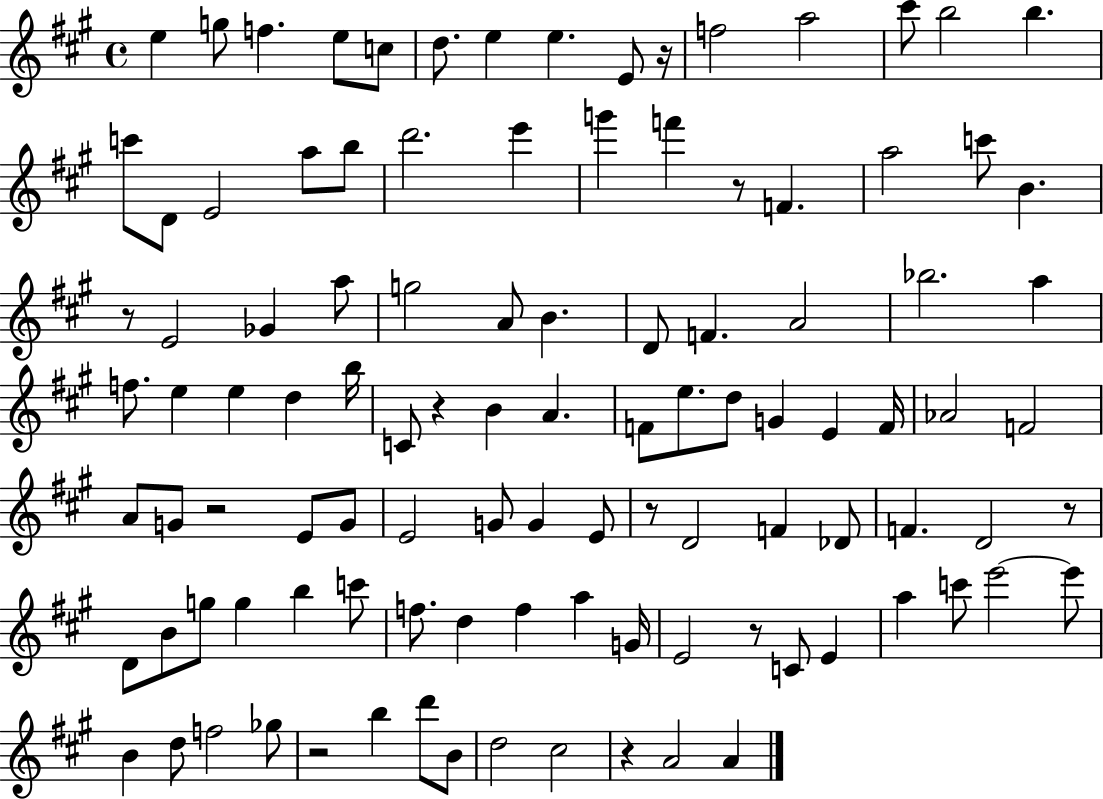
E5/q G5/e F5/q. E5/e C5/e D5/e. E5/q E5/q. E4/e R/s F5/h A5/h C#6/e B5/h B5/q. C6/e D4/e E4/h A5/e B5/e D6/h. E6/q G6/q F6/q R/e F4/q. A5/h C6/e B4/q. R/e E4/h Gb4/q A5/e G5/h A4/e B4/q. D4/e F4/q. A4/h Bb5/h. A5/q F5/e. E5/q E5/q D5/q B5/s C4/e R/q B4/q A4/q. F4/e E5/e. D5/e G4/q E4/q F4/s Ab4/h F4/h A4/e G4/e R/h E4/e G4/e E4/h G4/e G4/q E4/e R/e D4/h F4/q Db4/e F4/q. D4/h R/e D4/e B4/e G5/e G5/q B5/q C6/e F5/e. D5/q F5/q A5/q G4/s E4/h R/e C4/e E4/q A5/q C6/e E6/h E6/e B4/q D5/e F5/h Gb5/e R/h B5/q D6/e B4/e D5/h C#5/h R/q A4/h A4/q